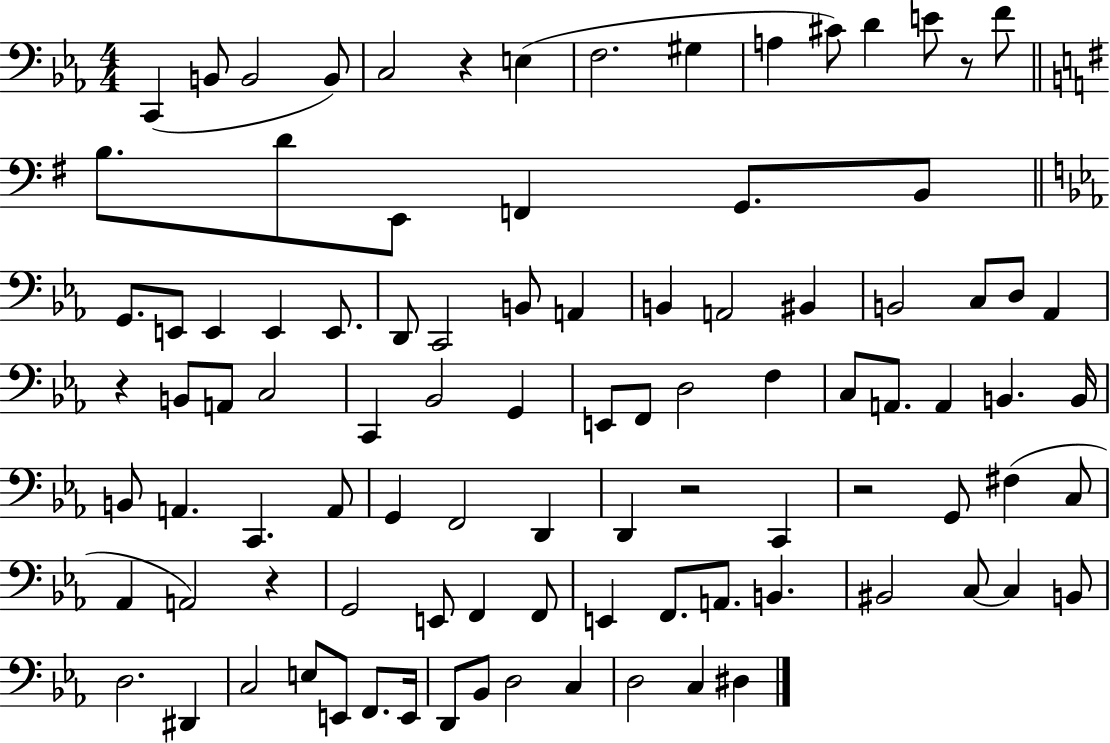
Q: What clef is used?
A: bass